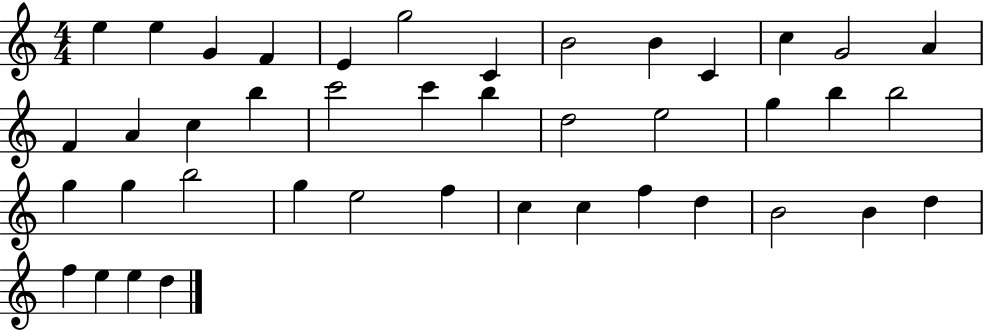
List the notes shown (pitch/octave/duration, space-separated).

E5/q E5/q G4/q F4/q E4/q G5/h C4/q B4/h B4/q C4/q C5/q G4/h A4/q F4/q A4/q C5/q B5/q C6/h C6/q B5/q D5/h E5/h G5/q B5/q B5/h G5/q G5/q B5/h G5/q E5/h F5/q C5/q C5/q F5/q D5/q B4/h B4/q D5/q F5/q E5/q E5/q D5/q